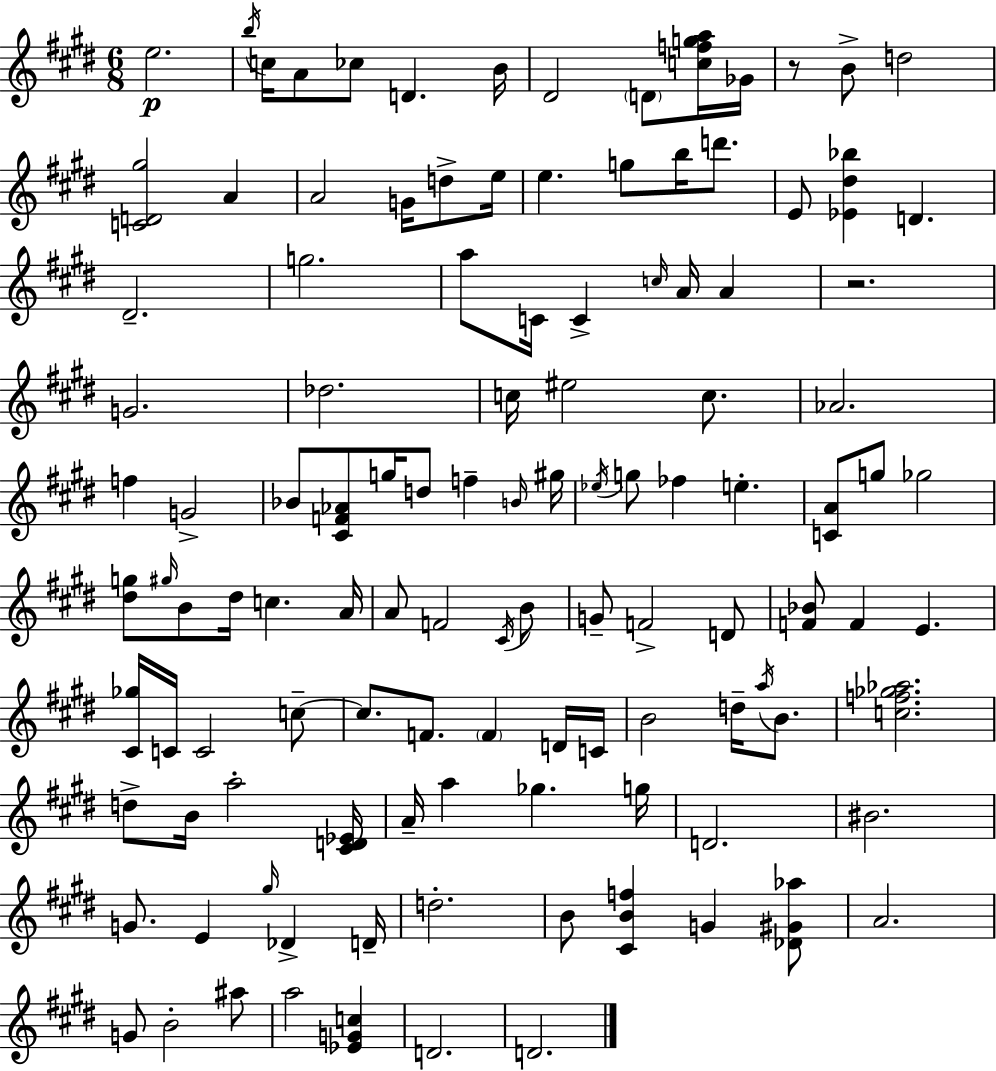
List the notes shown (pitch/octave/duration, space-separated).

E5/h. {B5/s} C5/s A4/e Cb5/e D4/q. B4/s D#4/h D4/e [C5,F5,G5,A5]/s Gb4/s R/e B4/e D5/h [C4,D4,G#5]/h A4/q A4/h G4/s D5/e E5/s E5/q. G5/e B5/s D6/e. E4/e [Eb4,D#5,Bb5]/q D4/q. D#4/h. G5/h. A5/e C4/s C4/q {C5/s} A4/s A4/q R/h. G4/h. Db5/h. C5/s E#5/h C5/e. Ab4/h. F5/q G4/h Bb4/e [C#4,F4,Ab4]/e G5/s D5/e F5/q {B4/s} G#5/s {Eb5/s} G5/e Fb5/q E5/q. [C4,A4]/e G5/e Gb5/h [D#5,G5]/e {G#5/s} B4/e D#5/s C5/q. A4/s A4/e F4/h {C#4/s} B4/e G4/e F4/h D4/e [F4,Bb4]/e F4/q E4/q. [C#4,Gb5]/s C4/s C4/h C5/e C5/e. F4/e. F4/q D4/s C4/s B4/h D5/s {A5/s} B4/e. [C5,F5,Gb5,Ab5]/h. D5/e B4/s A5/h [C#4,D4,Eb4]/s A4/s A5/q Gb5/q. G5/s D4/h. B#4/h. G4/e. E4/q {G#5/s} Db4/q D4/s D5/h. B4/e [C#4,B4,F5]/q G4/q [Db4,G#4,Ab5]/e A4/h. G4/e B4/h A#5/e A5/h [Eb4,G4,C5]/q D4/h. D4/h.